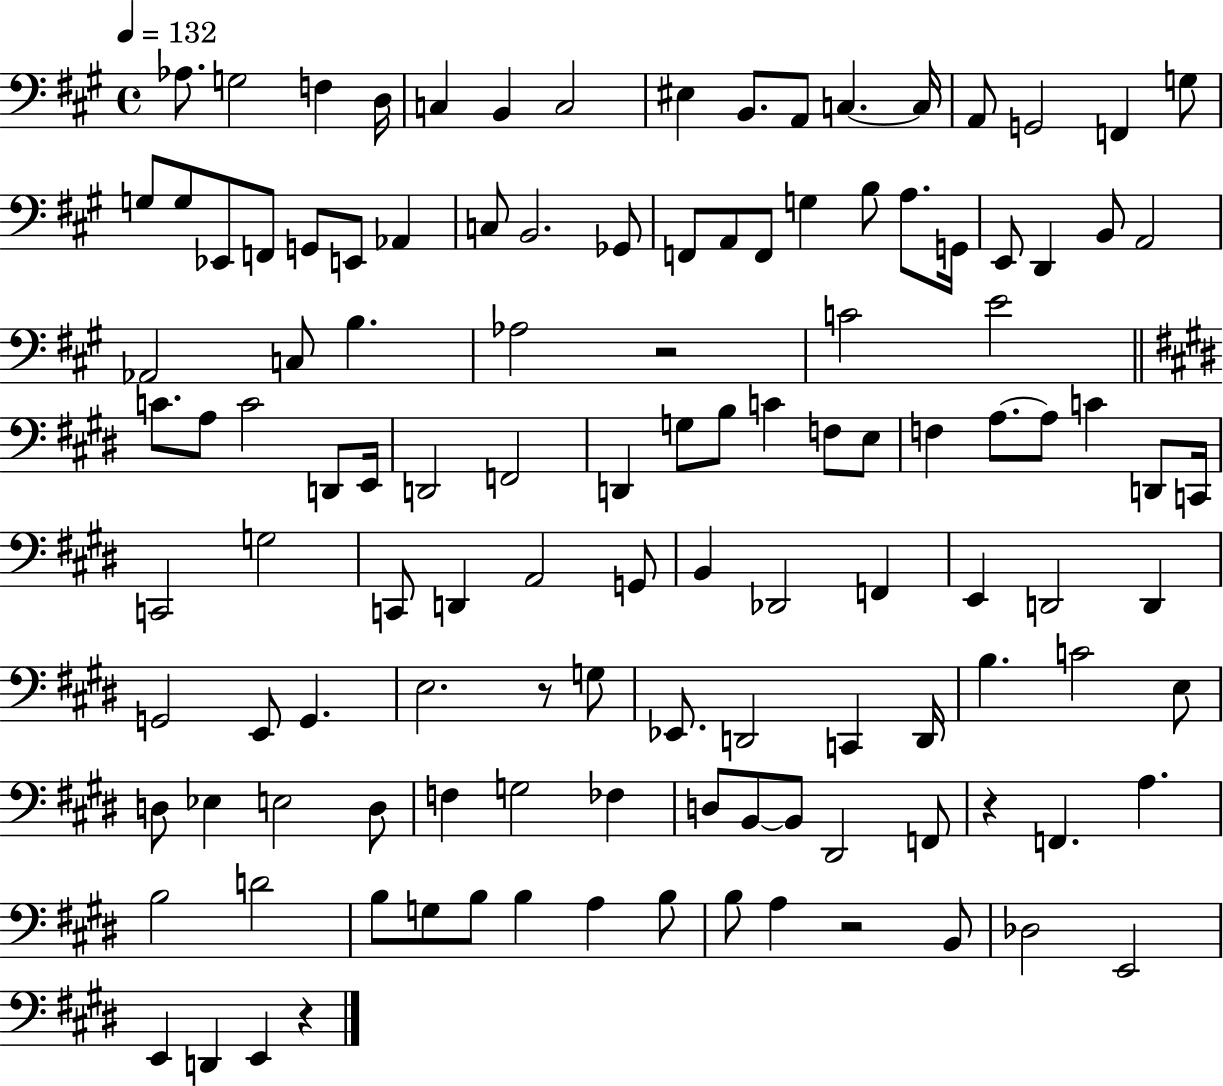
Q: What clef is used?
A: bass